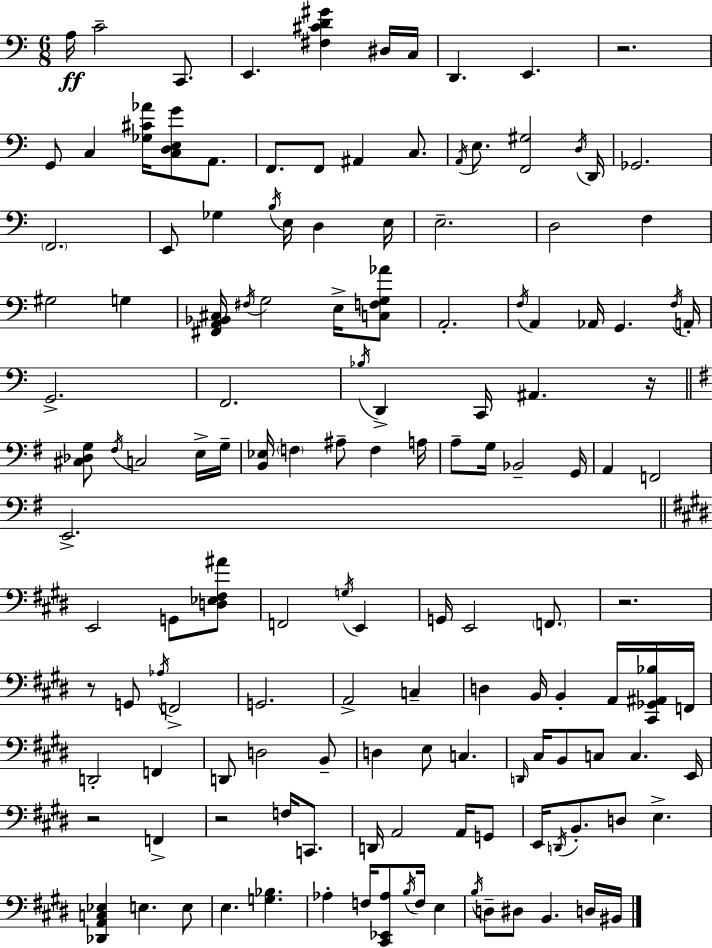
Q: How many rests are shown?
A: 6